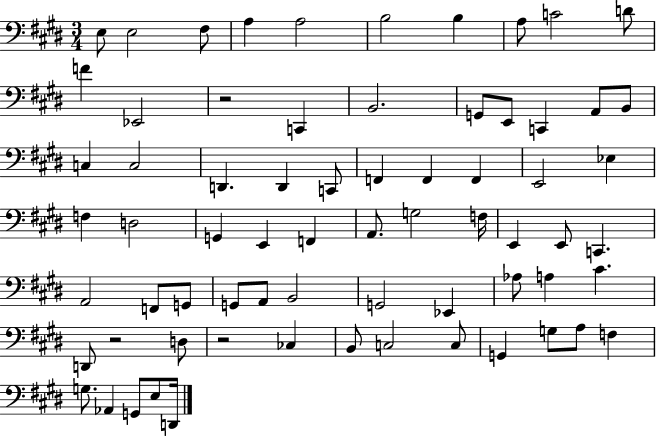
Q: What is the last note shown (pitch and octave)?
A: D2